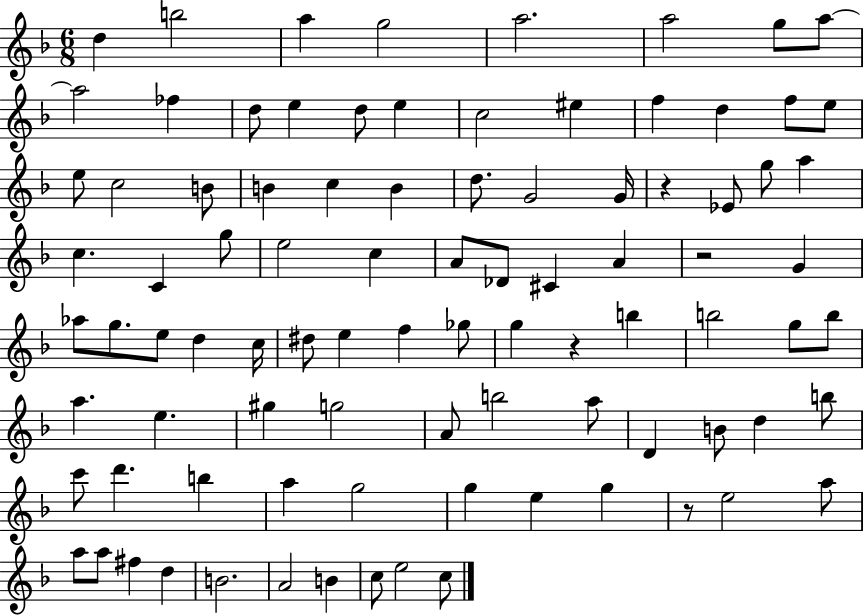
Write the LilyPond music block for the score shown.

{
  \clef treble
  \numericTimeSignature
  \time 6/8
  \key f \major
  d''4 b''2 | a''4 g''2 | a''2. | a''2 g''8 a''8~ | \break a''2 fes''4 | d''8 e''4 d''8 e''4 | c''2 eis''4 | f''4 d''4 f''8 e''8 | \break e''8 c''2 b'8 | b'4 c''4 b'4 | d''8. g'2 g'16 | r4 ees'8 g''8 a''4 | \break c''4. c'4 g''8 | e''2 c''4 | a'8 des'8 cis'4 a'4 | r2 g'4 | \break aes''8 g''8. e''8 d''4 c''16 | dis''8 e''4 f''4 ges''8 | g''4 r4 b''4 | b''2 g''8 b''8 | \break a''4. e''4. | gis''4 g''2 | a'8 b''2 a''8 | d'4 b'8 d''4 b''8 | \break c'''8 d'''4. b''4 | a''4 g''2 | g''4 e''4 g''4 | r8 e''2 a''8 | \break a''8 a''8 fis''4 d''4 | b'2. | a'2 b'4 | c''8 e''2 c''8 | \break \bar "|."
}